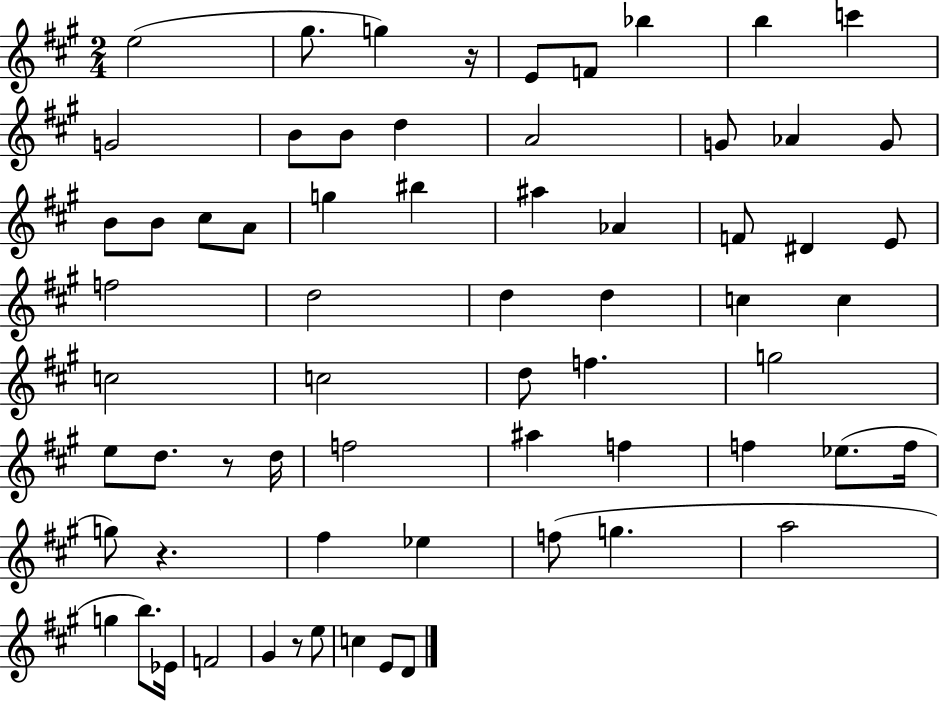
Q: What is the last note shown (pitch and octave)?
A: D4